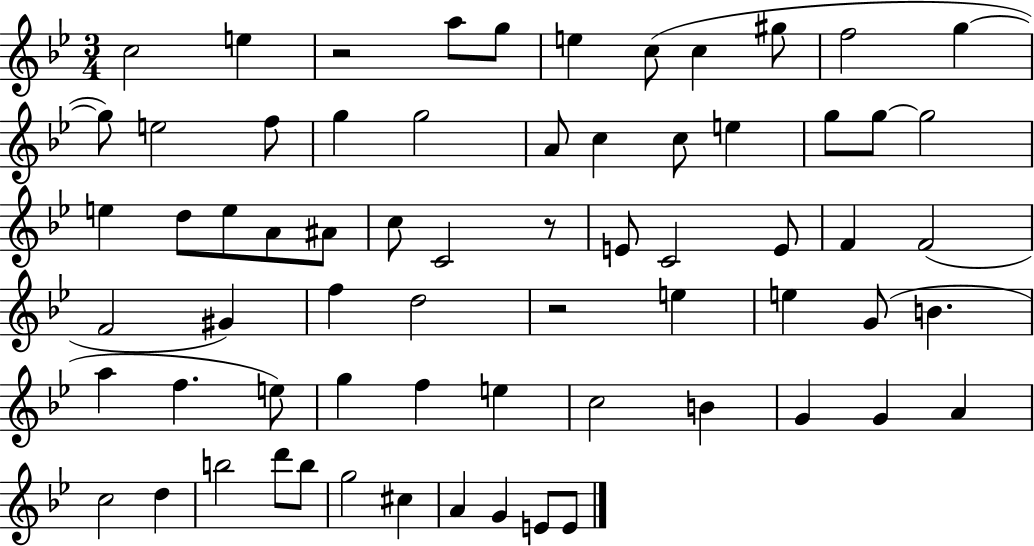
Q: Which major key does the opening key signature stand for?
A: Bb major